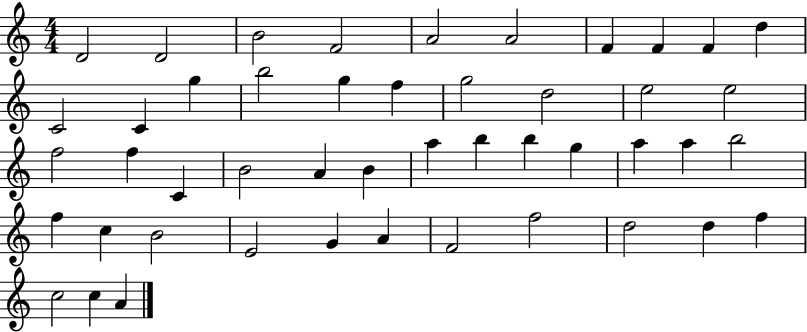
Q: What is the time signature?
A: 4/4